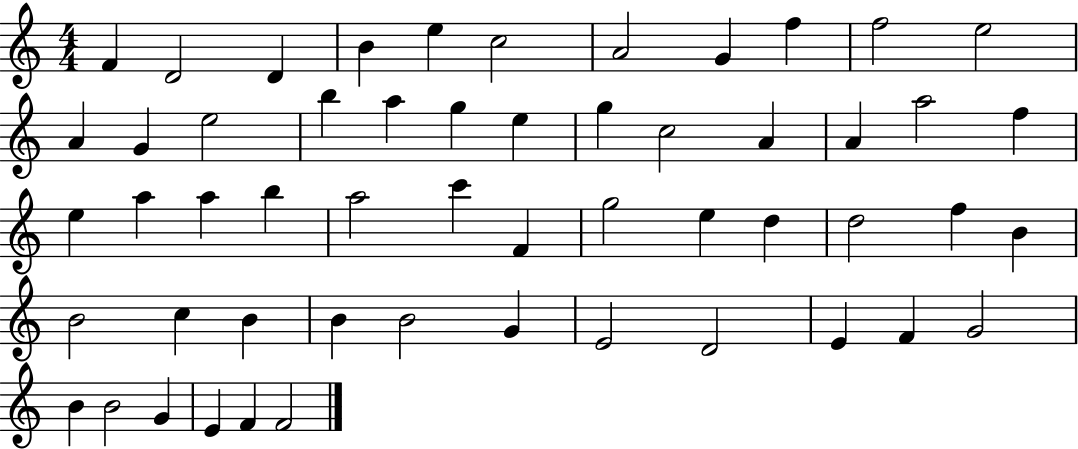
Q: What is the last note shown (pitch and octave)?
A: F4